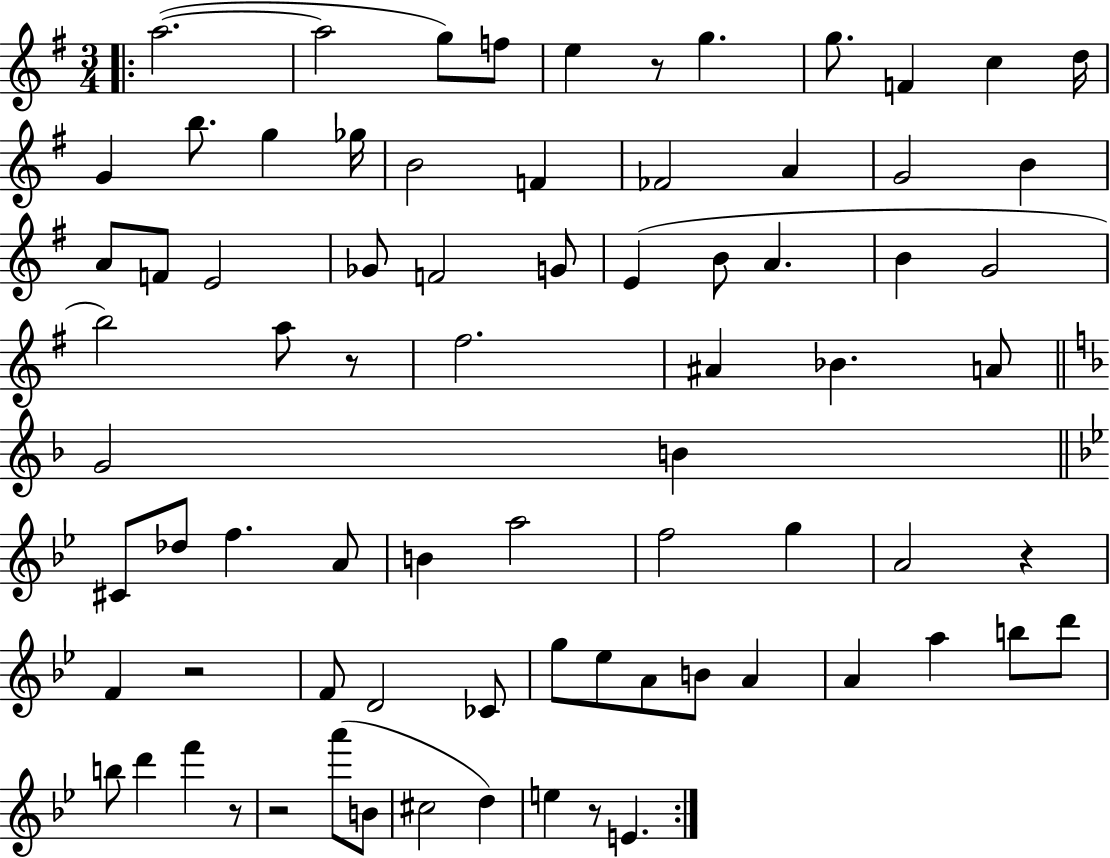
A5/h. A5/h G5/e F5/e E5/q R/e G5/q. G5/e. F4/q C5/q D5/s G4/q B5/e. G5/q Gb5/s B4/h F4/q Fb4/h A4/q G4/h B4/q A4/e F4/e E4/h Gb4/e F4/h G4/e E4/q B4/e A4/q. B4/q G4/h B5/h A5/e R/e F#5/h. A#4/q Bb4/q. A4/e G4/h B4/q C#4/e Db5/e F5/q. A4/e B4/q A5/h F5/h G5/q A4/h R/q F4/q R/h F4/e D4/h Cb4/e G5/e Eb5/e A4/e B4/e A4/q A4/q A5/q B5/e D6/e B5/e D6/q F6/q R/e R/h A6/e B4/e C#5/h D5/q E5/q R/e E4/q.